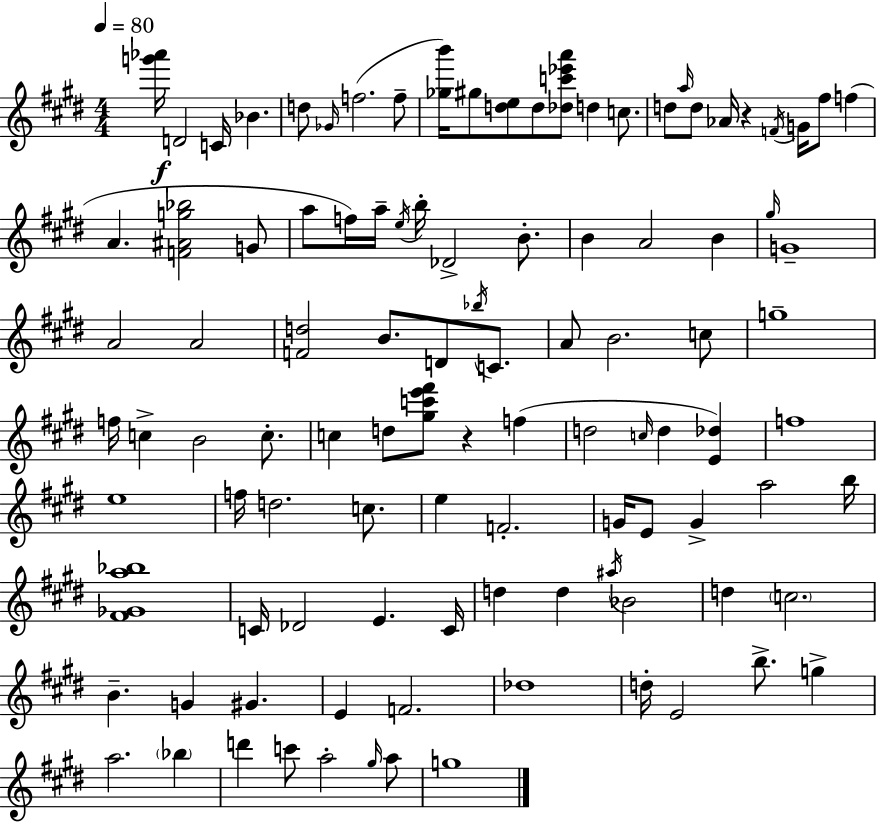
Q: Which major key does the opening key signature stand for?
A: E major